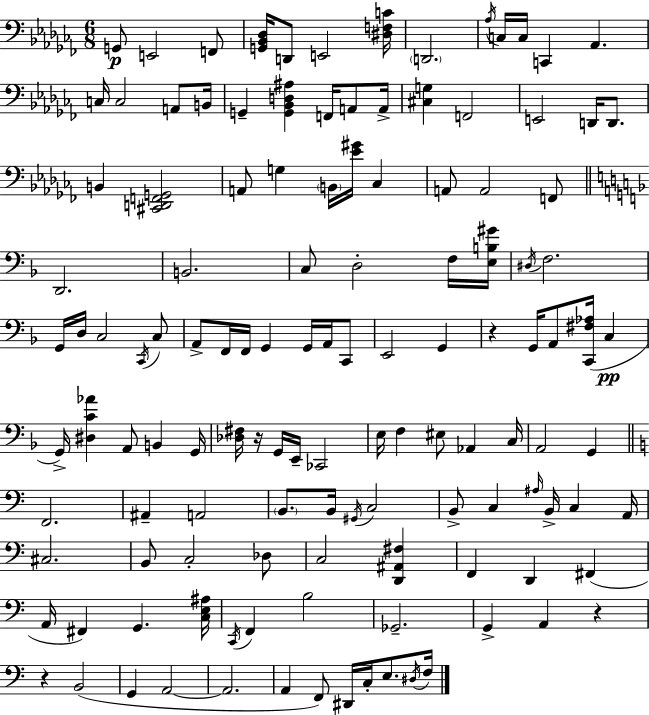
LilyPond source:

{
  \clef bass
  \numericTimeSignature
  \time 6/8
  \key aes \minor
  g,8\p e,2 f,8 | <g, bes, des>16 d,8 e,2 <dis f c'>16 | \parenthesize d,2. | \acciaccatura { aes16 } c16 c16 c,4 aes,4. | \break c16 c2 a,8 b,16 | g,4-- <g, bes, d ais>4 f,16 a,8 a,16-> | <cis g>4 f,2 | e,2 d,16 d,8. | \break b,4 <cis, d, f, g,>2 | a,8 g4 \parenthesize b,16 <ees' gis'>16 ces4 | a,8 a,2 f,8 | \bar "||" \break \key d \minor d,2. | b,2. | c8 d2-. f16 <e b gis'>16 | \acciaccatura { dis16 } f2. | \break g,16 d16 c2 \acciaccatura { c,16 } c8 | a,8-> f,16 f,16 g,4 g,16 a,16 c,8 | e,2 g,4 | r4 g,16 a,8 <c, fis aes>16( c4\pp | \break g,16->) <dis c' aes'>4 a,8 b,4 g,16 | <des fis>16 r16 g,16 e,16-- ces,2 | e16 f4 eis8 aes,4 c16 | a,2 g,4 | \break \bar "||" \break \key a \minor f,2. | ais,4-- a,2 | \parenthesize b,8. b,16 \acciaccatura { gis,16 } c2 | b,8-> c4 \grace { ais16 } b,16-> c4 a,16 | \break cis2. | b,8 c2-. des8 | c2 <d, ais, fis>4 | f,4 d,4 fis,4( | \break a,16 fis,4) g,4. <c e ais>16 | \acciaccatura { c,16 } f,4 b2 | ges,2.-- | g,4-> a,4 r4 | \break r4 b,2( | g,4 a,2~ | a,2. | a,4 f,8) dis,16 c16-. e8. \acciaccatura { dis16 } f16 | \break \bar "|."
}